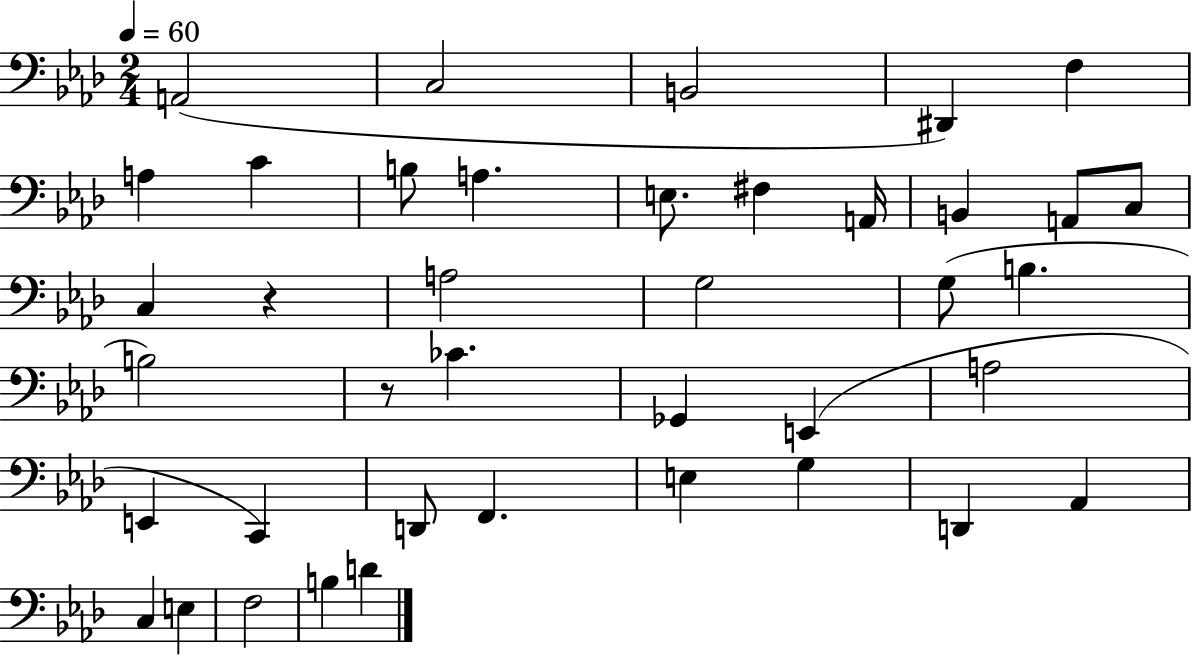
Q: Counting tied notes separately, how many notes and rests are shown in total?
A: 40